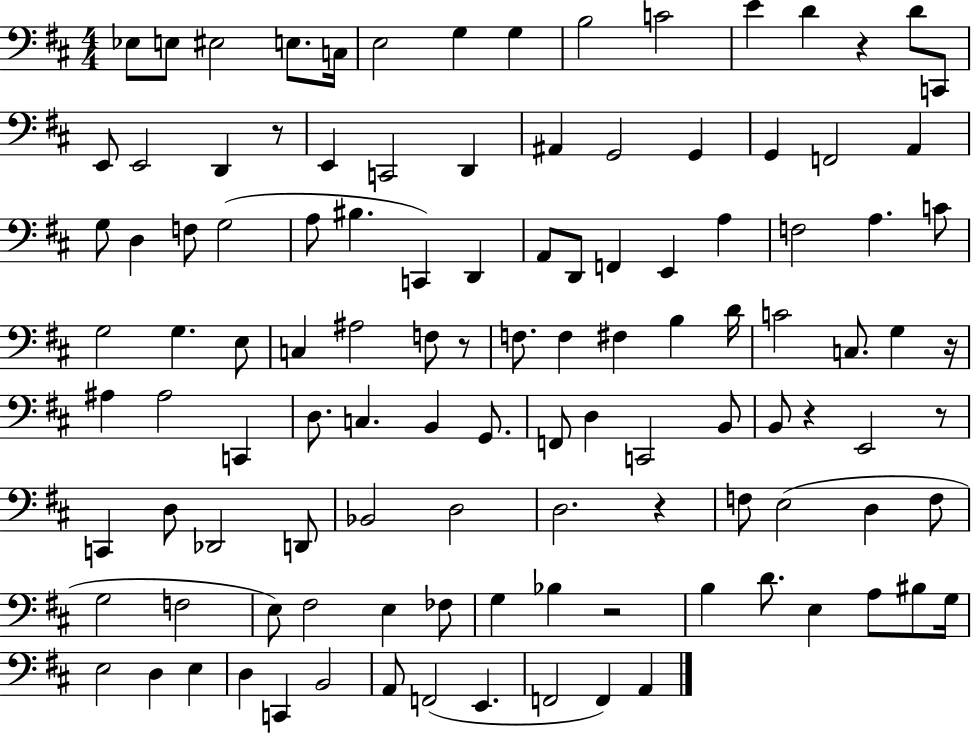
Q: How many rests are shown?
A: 8